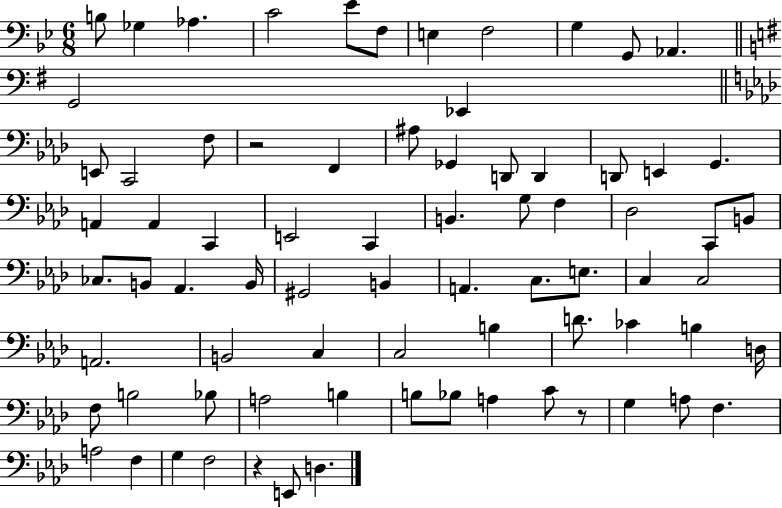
{
  \clef bass
  \numericTimeSignature
  \time 6/8
  \key bes \major
  b8 ges4 aes4. | c'2 ees'8 f8 | e4 f2 | g4 g,8 aes,4. | \break \bar "||" \break \key g \major g,2 ees,4 | \bar "||" \break \key aes \major e,8 c,2 f8 | r2 f,4 | ais8 ges,4 d,8 d,4 | d,8 e,4 g,4. | \break a,4 a,4 c,4 | e,2 c,4 | b,4. g8 f4 | des2 c,8 b,8 | \break ces8. b,8 aes,4. b,16 | gis,2 b,4 | a,4. c8. e8. | c4 c2 | \break a,2. | b,2 c4 | c2 b4 | d'8. ces'4 b4 d16 | \break f8 b2 bes8 | a2 b4 | b8 bes8 a4 c'8 r8 | g4 a8 f4. | \break a2 f4 | g4 f2 | r4 e,8 d4. | \bar "|."
}